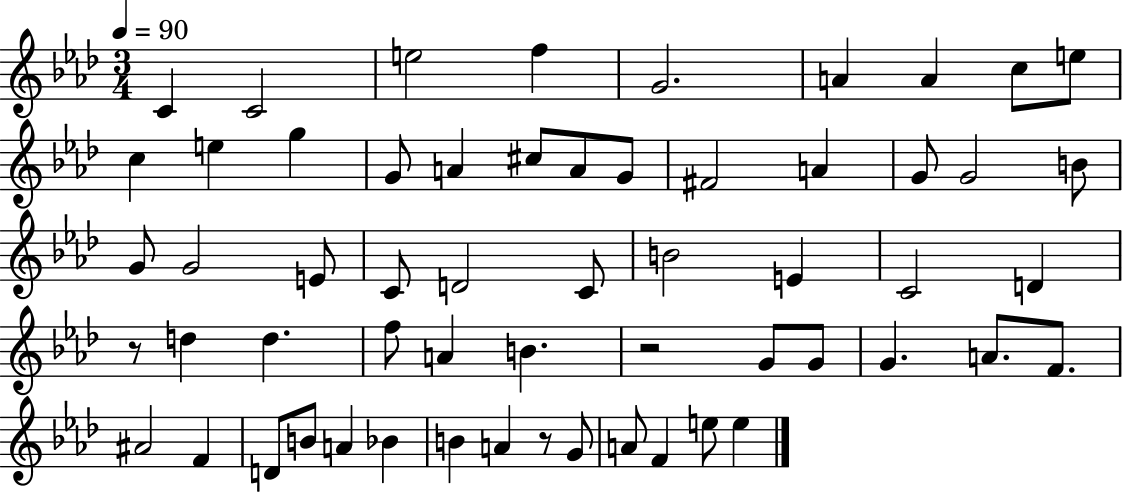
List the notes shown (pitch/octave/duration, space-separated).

C4/q C4/h E5/h F5/q G4/h. A4/q A4/q C5/e E5/e C5/q E5/q G5/q G4/e A4/q C#5/e A4/e G4/e F#4/h A4/q G4/e G4/h B4/e G4/e G4/h E4/e C4/e D4/h C4/e B4/h E4/q C4/h D4/q R/e D5/q D5/q. F5/e A4/q B4/q. R/h G4/e G4/e G4/q. A4/e. F4/e. A#4/h F4/q D4/e B4/e A4/q Bb4/q B4/q A4/q R/e G4/e A4/e F4/q E5/e E5/q